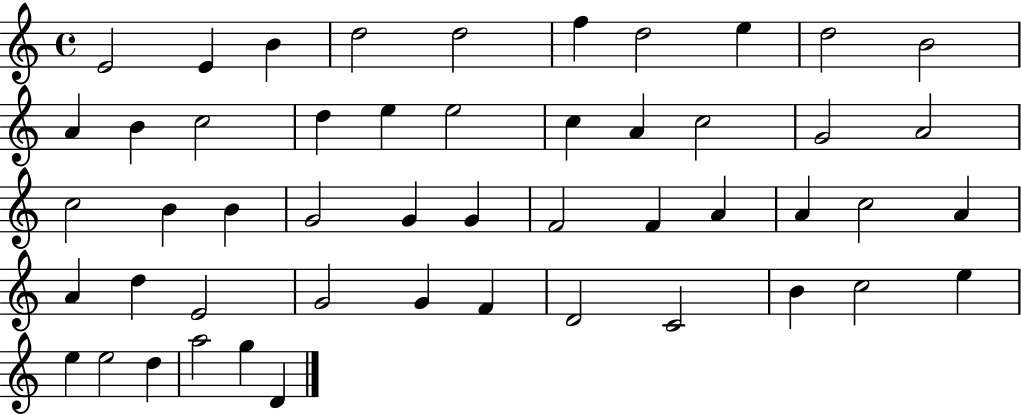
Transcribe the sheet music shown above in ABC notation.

X:1
T:
M:C
L:1/8
K:C
E4 E2 B2 | d4 d4 | f2 d4 e2 | d4 B4 |
A2 B2 c4 | d2 e2 e4 | c2 A2 c4 | G4 A4 |
c4 B2 B2 | G4 G2 G2 | F4 F2 A2 | A2 c4 A2 |
A2 d2 E4 | G4 G2 F2 | D4 C4 | B2 c4 e2 |
e2 e4 d2 | a4 g2 D2 |]